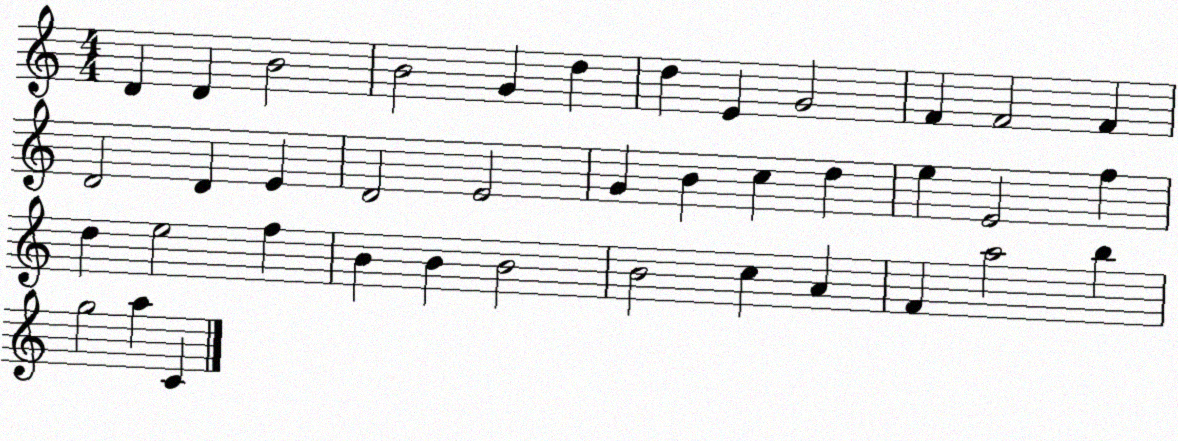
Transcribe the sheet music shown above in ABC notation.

X:1
T:
M:4/4
L:1/8
K:C
D2 D2 B4 | B4 G2 d2 | d2 E2 G4 | F2 F4 F2 |
D4 D2 E2 | D4 E4 | G2 B2 c2 d2 | e2 E4 f2 |
d2 e4 f2 | B2 B2 B4 | B4 c2 A2 | F2 a4 b2 |
g4 a2 C2 |]